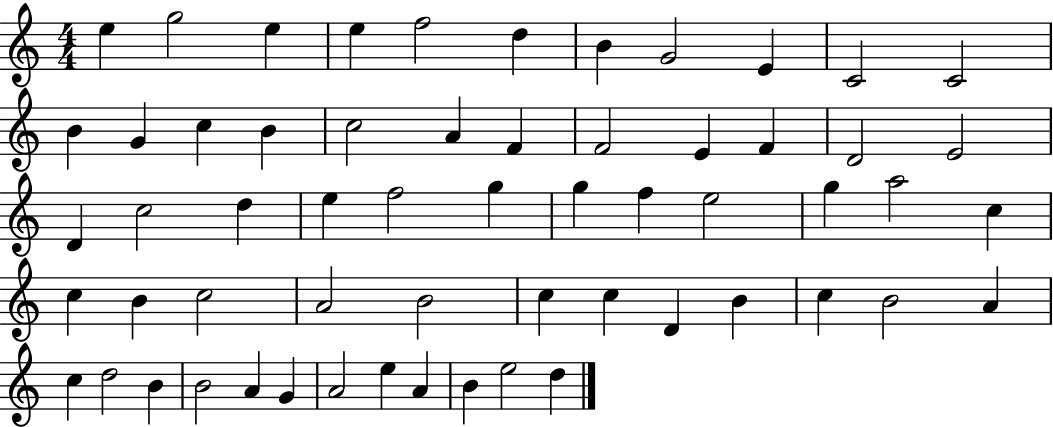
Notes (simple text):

E5/q G5/h E5/q E5/q F5/h D5/q B4/q G4/h E4/q C4/h C4/h B4/q G4/q C5/q B4/q C5/h A4/q F4/q F4/h E4/q F4/q D4/h E4/h D4/q C5/h D5/q E5/q F5/h G5/q G5/q F5/q E5/h G5/q A5/h C5/q C5/q B4/q C5/h A4/h B4/h C5/q C5/q D4/q B4/q C5/q B4/h A4/q C5/q D5/h B4/q B4/h A4/q G4/q A4/h E5/q A4/q B4/q E5/h D5/q